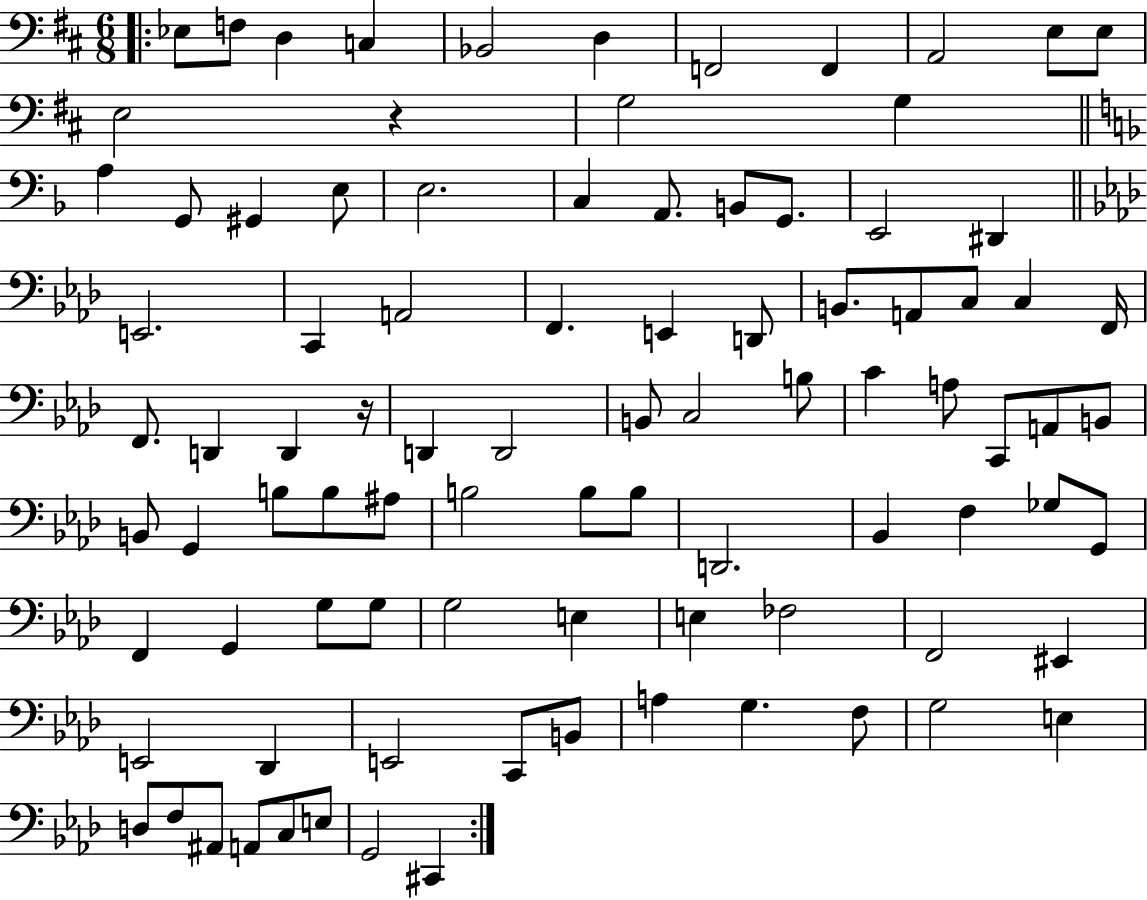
X:1
T:
M:6/8
L:1/8
K:D clef=bass
|: _E, =F, D,2 =C,2 | _B,,4 D,2 | =F,,4 =F,,2 | A,,4 E, E, |
E,4 z2 | G,4 G,2 ||
K:F clef=bass
A,2 G,, ^G,,2 E, | E,6 | C,2 A,,3/2 =B,, G,,3/2 | E,,4 ^D,,2 ||
K:Ab clef=bass
=E,,6 | C,,2 =A,,4 | F,,3 =E,,2 =D,, | =B,,3/2 =A,, C, C,2 F,,/2 |
F,,3/2 =D,,2 =D,,2 z/2 | =D,,2 =D,,4 | =B,, C,4 =B, | C2 =A, C,, =A,, =B,, |
=B,, G,,2 =B, =B, ^A, | =B,4 =B, =B, | =D,,6 | B,,2 F,2 _G, =G,, |
F,,2 G,,2 G, G, | G,4 =E,2 | =E,2 _F,4 | F,,4 ^E,,2 |
=E,,4 D,,2 | =E,,4 C,, =B,, | =A,2 G,3 F, | G,4 =E,2 |
=D, F, ^A,, =A,, C, =E, | G,,4 ^C,,2 :|